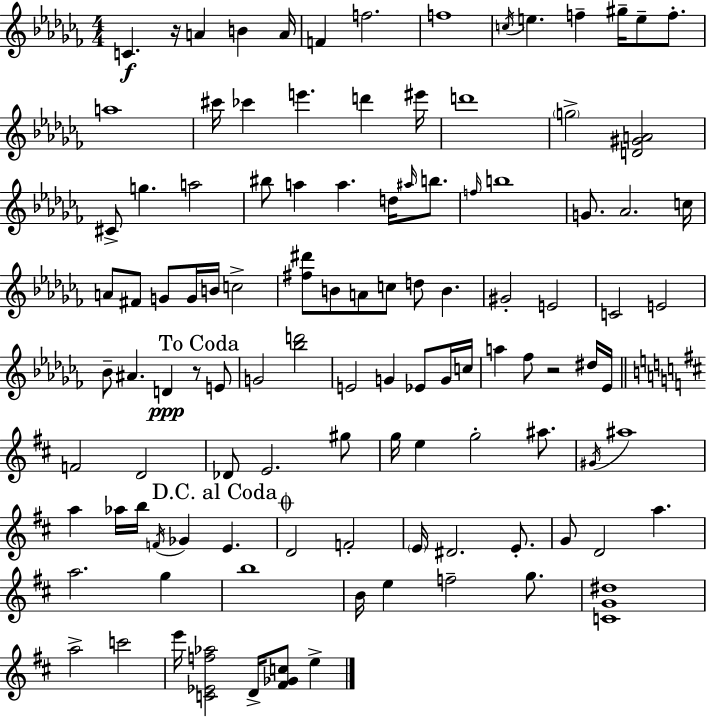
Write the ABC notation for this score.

X:1
T:
M:4/4
L:1/8
K:Abm
!f!=C3 z/2 =A2 =B2 =A/2 | =F2 =f6 | =f8 | {/=c/2} =e3 !tenuto!=f2 !tenuto!^g/2 !tenuto!=e .=f3/2 |
=a8 | ^c'/2 _c'2 =e'3 =d'2 ^e'/2 | =d'8 | !accent!=g4 [=D^G=A]4 |
!accent!^C =g3 =a4 | ^b =a2 =a3 =d/2 {^a/2} =b3/2 | {=f/2} =b8 | =G3/2 A6 =c/2 |
=A ^F =G =G/2 =B/2 !accent!=c4 | [^f^d'] =B =A =c =d =B3 | .^G4 =E4 | =C4 =E4 |
!tenuto!B ^A3 !ppp!=D2 z =E "^To Coda"| =G4 [b=d']4 | =E4 =G2 _E =G/2 =c/2 | =a2 f z4 ^d/2 E/2 ||
K:D
=F4 D4 | _D E6 ^g | g/2 e2 .g4 ^a3/2 | {/^G/2} ^a8 |
a2 _a/2 b/2 {/=F/2} _G2 E3 "^D.C. al Coda"| !coda!D4 .=F4 | E/2 ^D6 .E3/2 | G D4 a3 |
a6 g2 | b8 | B/2 e2 !tenuto!=f4 g3/2 | [=CG^d]8 |
!accent!a4 =c'4 | e'/2 [=C_E=f_a]4 !accent!D/2 [^F_G=c] !accent!=e2 |]